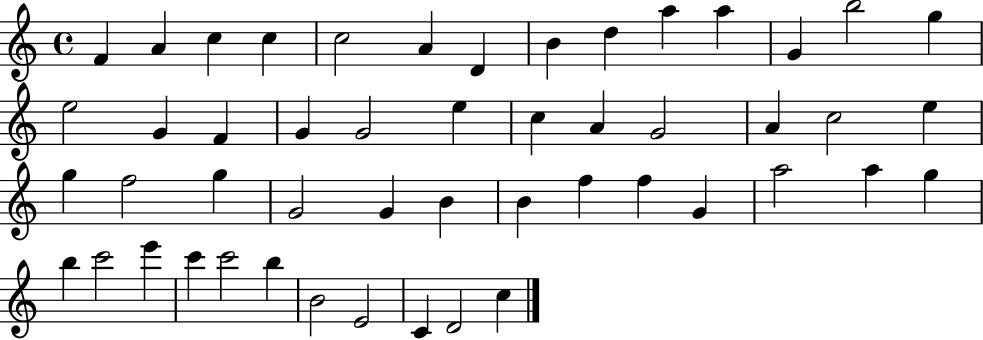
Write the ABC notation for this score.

X:1
T:
M:C
L:1/8
K:C
F2 A2 c2 c2 | c4 A2 D2 | B2 d2 a2 a2 | G2 b4 g2 |
e4 G2 F2 | G2 G4 e2 | c2 A2 G4 | A2 c4 e2 |
g2 f4 g2 | G4 G2 B2 | B2 f2 f2 G2 | a4 a2 g2 |
b2 c'4 e'2 | c'2 c'4 b2 | B4 E4 | C2 D4 c2 |]